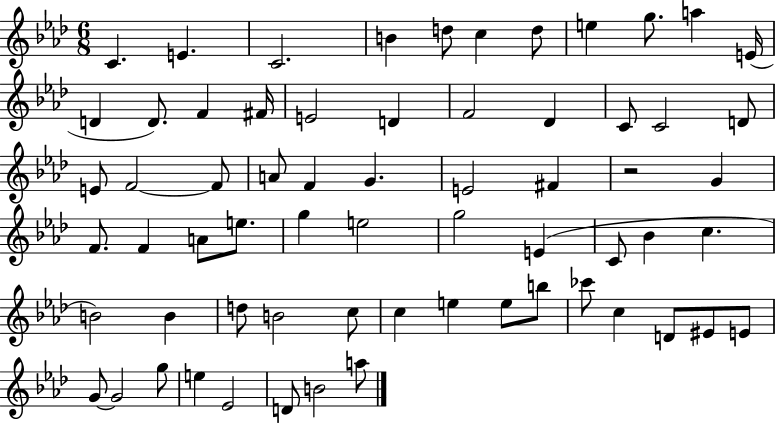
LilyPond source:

{
  \clef treble
  \numericTimeSignature
  \time 6/8
  \key aes \major
  c'4. e'4. | c'2. | b'4 d''8 c''4 d''8 | e''4 g''8. a''4 e'16( | \break d'4 d'8.) f'4 fis'16 | e'2 d'4 | f'2 des'4 | c'8 c'2 d'8 | \break e'8 f'2~ f'8 | a'8 f'4 g'4. | e'2 fis'4 | r2 g'4 | \break f'8. f'4 a'8 e''8. | g''4 e''2 | g''2 e'4( | c'8 bes'4 c''4. | \break b'2) b'4 | d''8 b'2 c''8 | c''4 e''4 e''8 b''8 | ces'''8 c''4 d'8 eis'8 e'8 | \break g'8~ g'2 g''8 | e''4 ees'2 | d'8 b'2 a''8 | \bar "|."
}